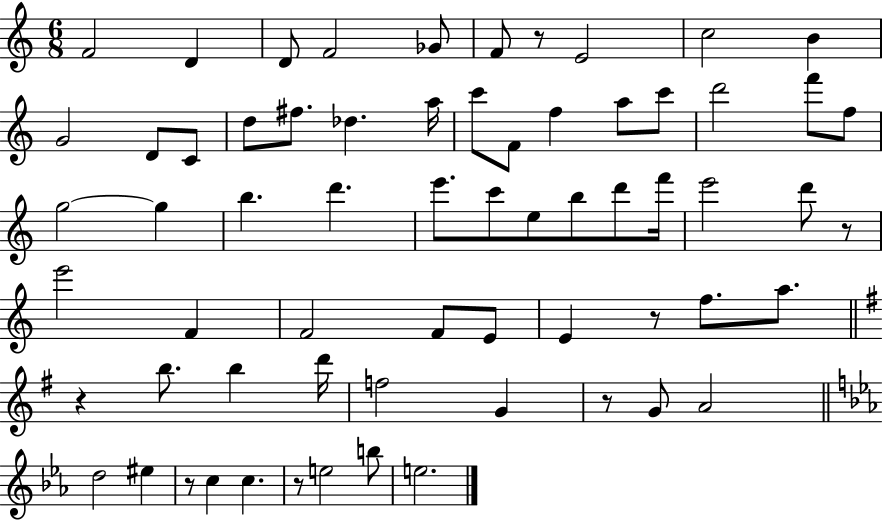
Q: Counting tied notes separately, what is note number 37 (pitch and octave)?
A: E6